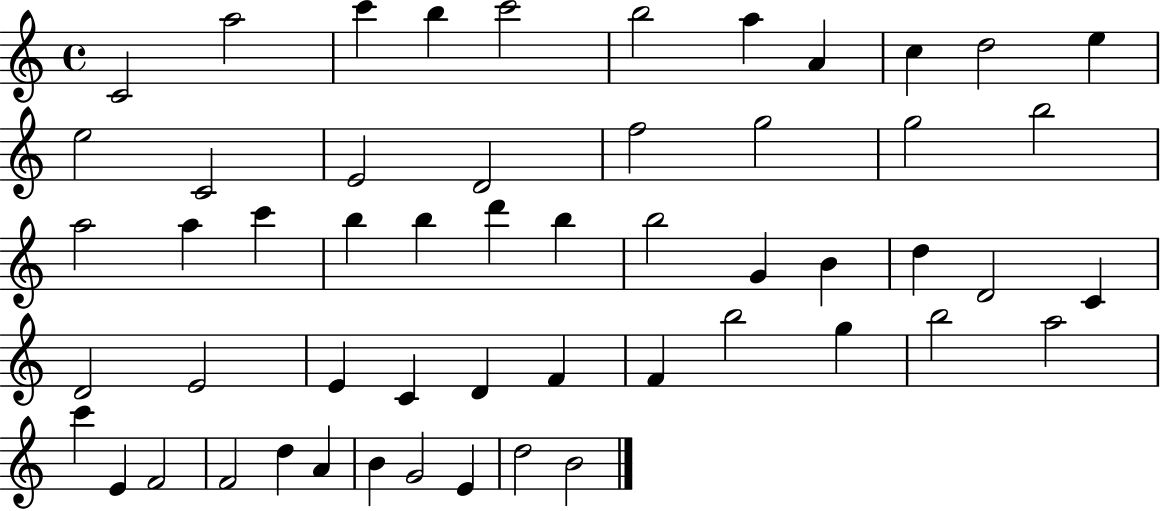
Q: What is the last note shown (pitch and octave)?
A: B4